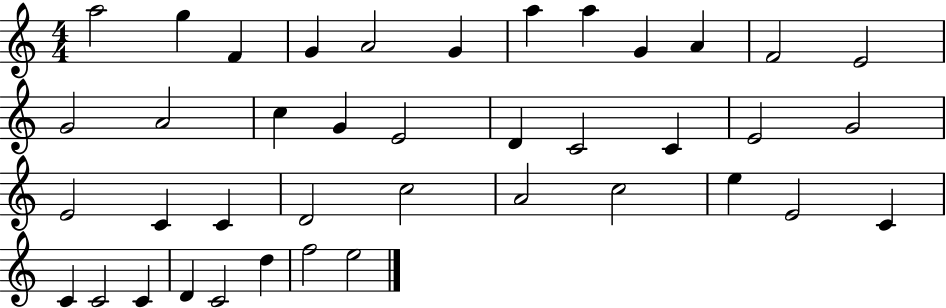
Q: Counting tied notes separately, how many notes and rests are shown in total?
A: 40